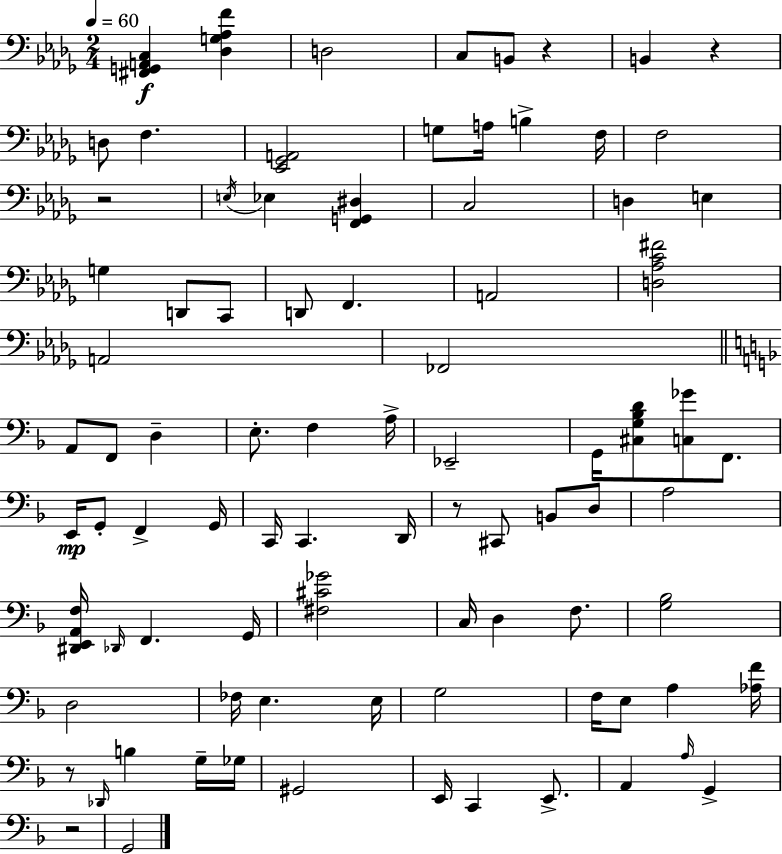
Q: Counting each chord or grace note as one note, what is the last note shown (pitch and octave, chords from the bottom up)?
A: G2